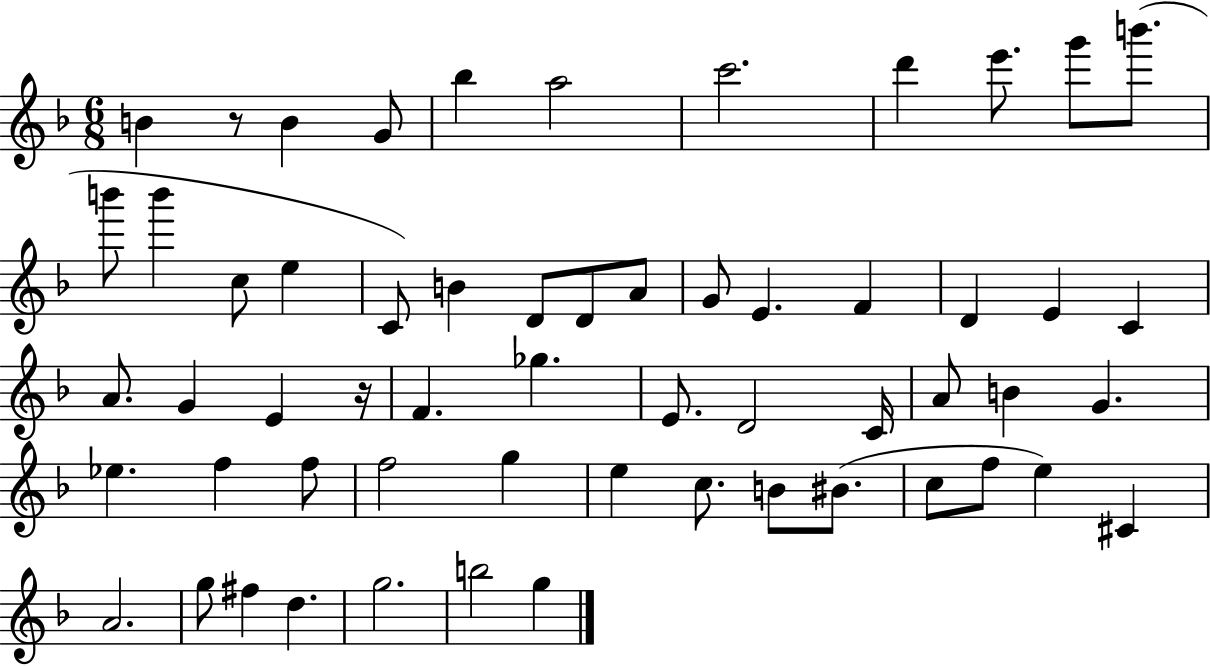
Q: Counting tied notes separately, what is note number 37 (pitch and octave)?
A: Eb5